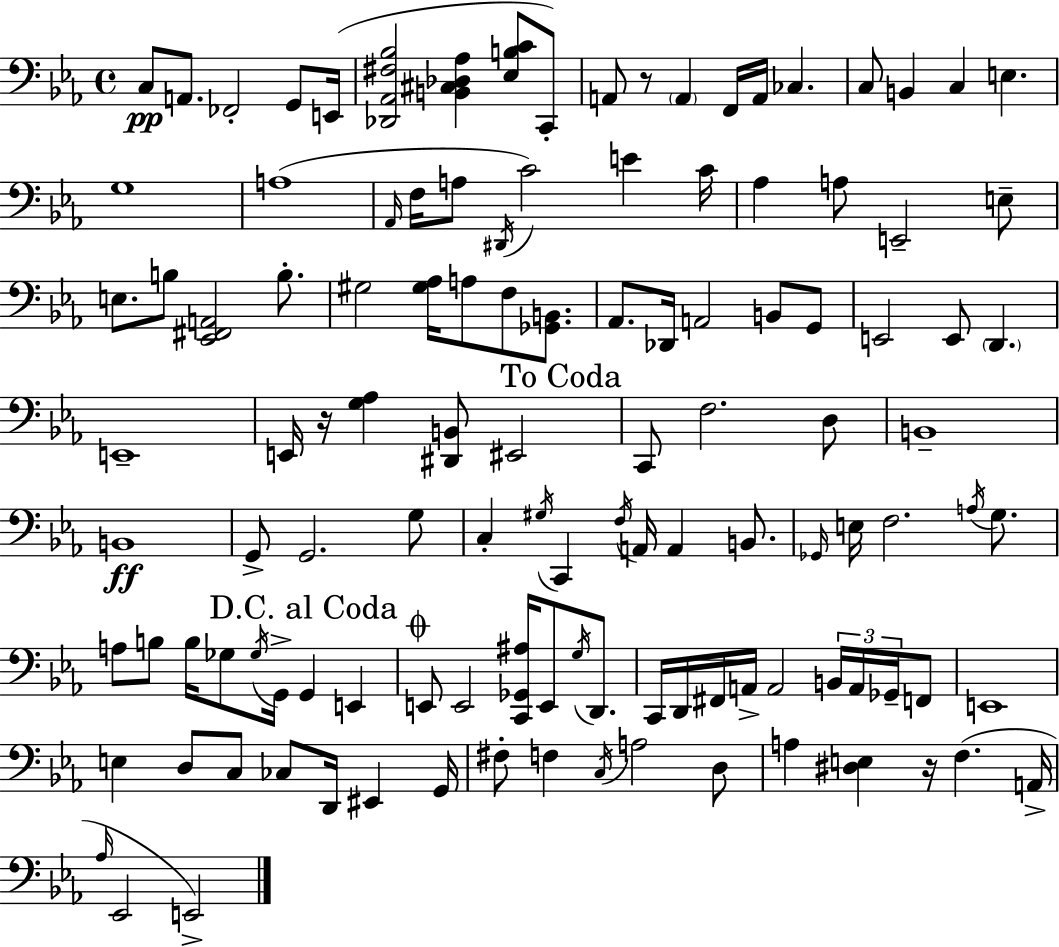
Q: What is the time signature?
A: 4/4